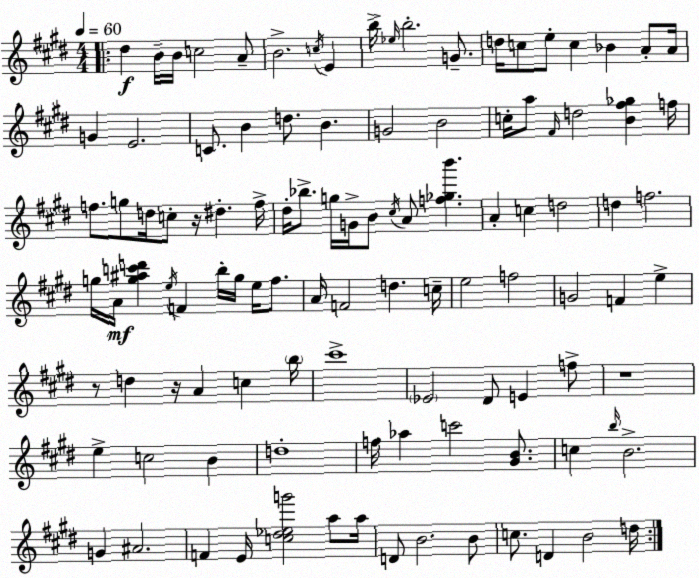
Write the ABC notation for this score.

X:1
T:
M:4/4
L:1/8
Q:1/4=60
K:E
|: !f!d2 !tenuto!B/2 B/2 =c4 !tenuto!A | !accent!B6 {/=c/2} E2 | !accent!b/2 {_e/2} .b6 !tenuto!=G3/2 | =d/2 =c .e =c2 _B2 .A A/2 |
=G2 E6 | =C3/2 B2 =d3/2 B3 | =G4 B4 | .=c/2 a {F/2} =d4 [Bf_g]2 =f/2 |
=f3/2 =g =d/2 .=c z/2 .^d3 !accent!=f/2 | .d/2 !accent!_b3/2 =g/2 !accent!=G/2 =B {/c/2} A [=f_g=b']3 | .A2 =c2 =d4 | =d2 =f6 |
=g/2 !mf!A/2 [=g^a=c'=d']2 {/e/2} =F2 .b/2 =g/2 e/2 ^f3/2 | A/2 =F4 =d3 !tenuto!=c/2 | e4 =f4 | =G4 =F2 !accent!e2 |
z =d2 z/2 A2 =c2 b/2 | !accent!c'8 | _E4 D =E2 !accent!=f | z8 |
!accent!e2 =c4 B2 | .=d8 | =f/2 _a2 =c'4 [GB]3/2 | =c2 {b/2} !accent!B6 |
=G2 ^A6 | =F2 E/2 [=cd_e=g']4 a a/2 | =D B6 B | =c3/2 =D2 B4 =d/2 :|